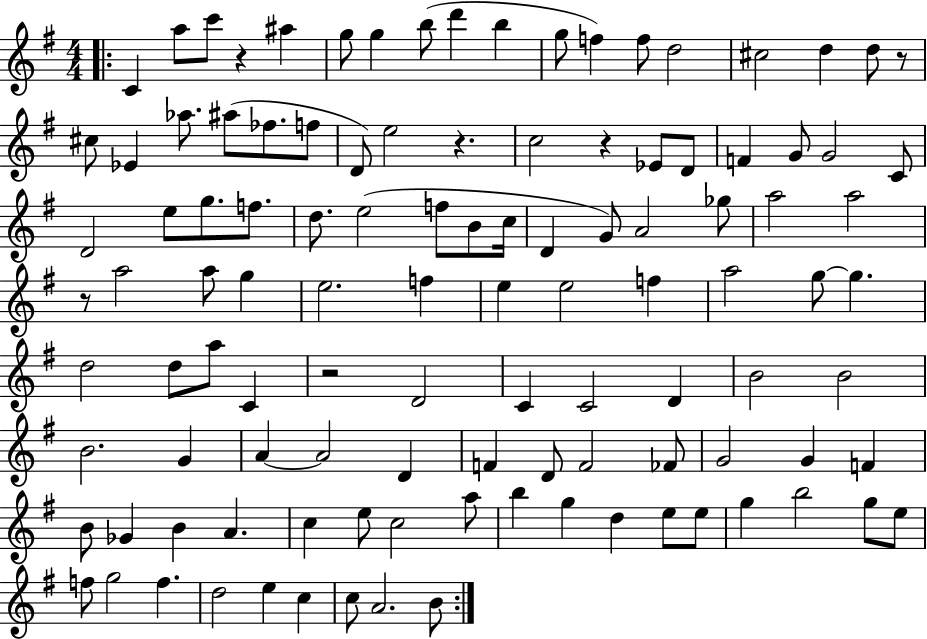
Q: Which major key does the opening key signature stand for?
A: G major